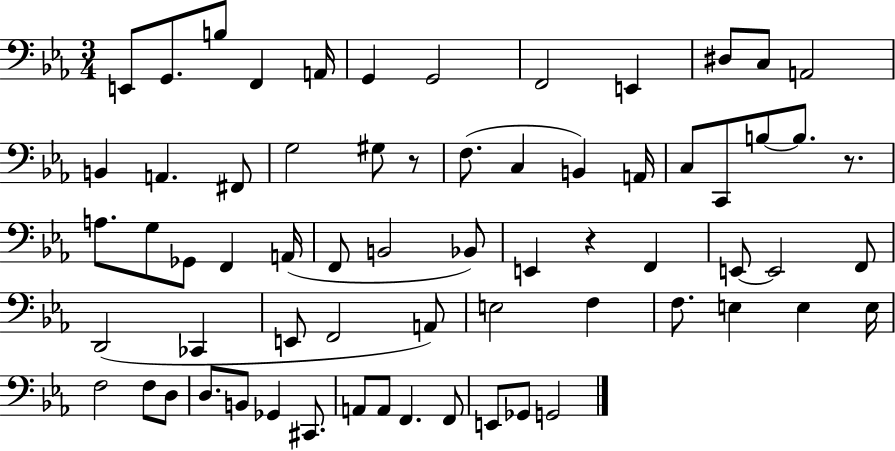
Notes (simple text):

E2/e G2/e. B3/e F2/q A2/s G2/q G2/h F2/h E2/q D#3/e C3/e A2/h B2/q A2/q. F#2/e G3/h G#3/e R/e F3/e. C3/q B2/q A2/s C3/e C2/e B3/e B3/e. R/e. A3/e. G3/e Gb2/e F2/q A2/s F2/e B2/h Bb2/e E2/q R/q F2/q E2/e E2/h F2/e D2/h Cb2/q E2/e F2/h A2/e E3/h F3/q F3/e. E3/q E3/q E3/s F3/h F3/e D3/e D3/e. B2/e Gb2/q C#2/e. A2/e A2/e F2/q. F2/e E2/e Gb2/e G2/h